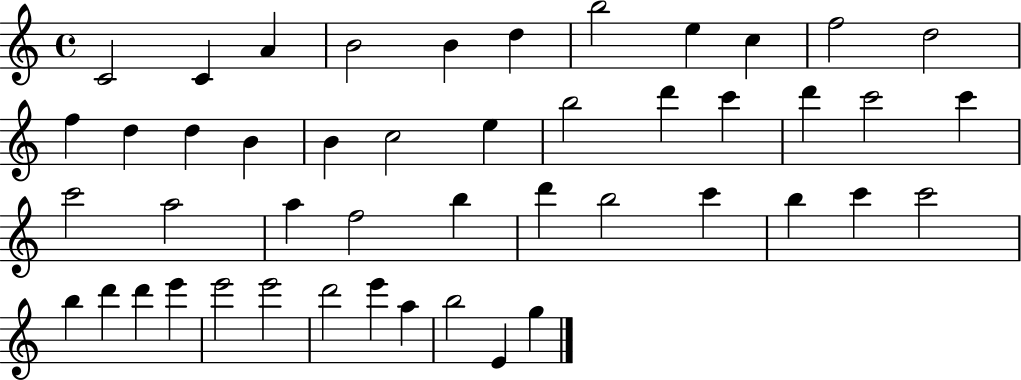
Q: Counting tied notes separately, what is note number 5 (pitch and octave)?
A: B4